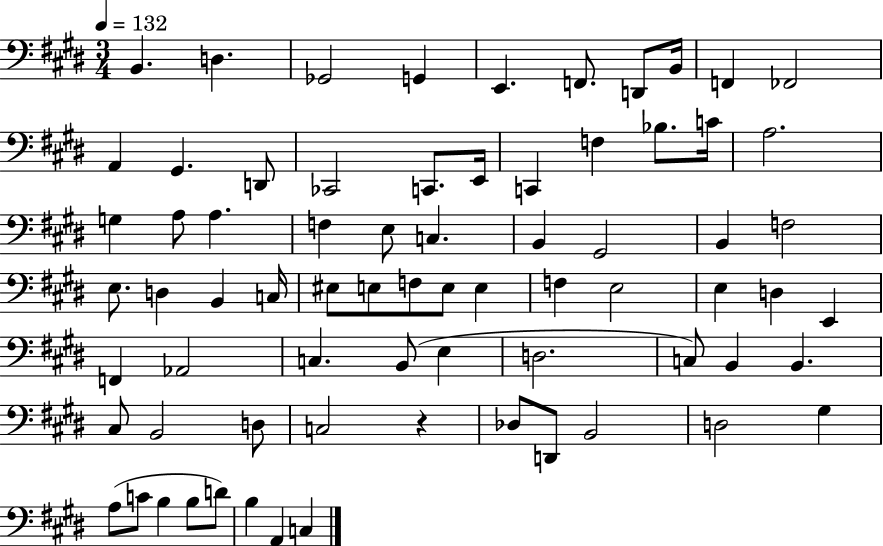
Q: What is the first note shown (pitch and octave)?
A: B2